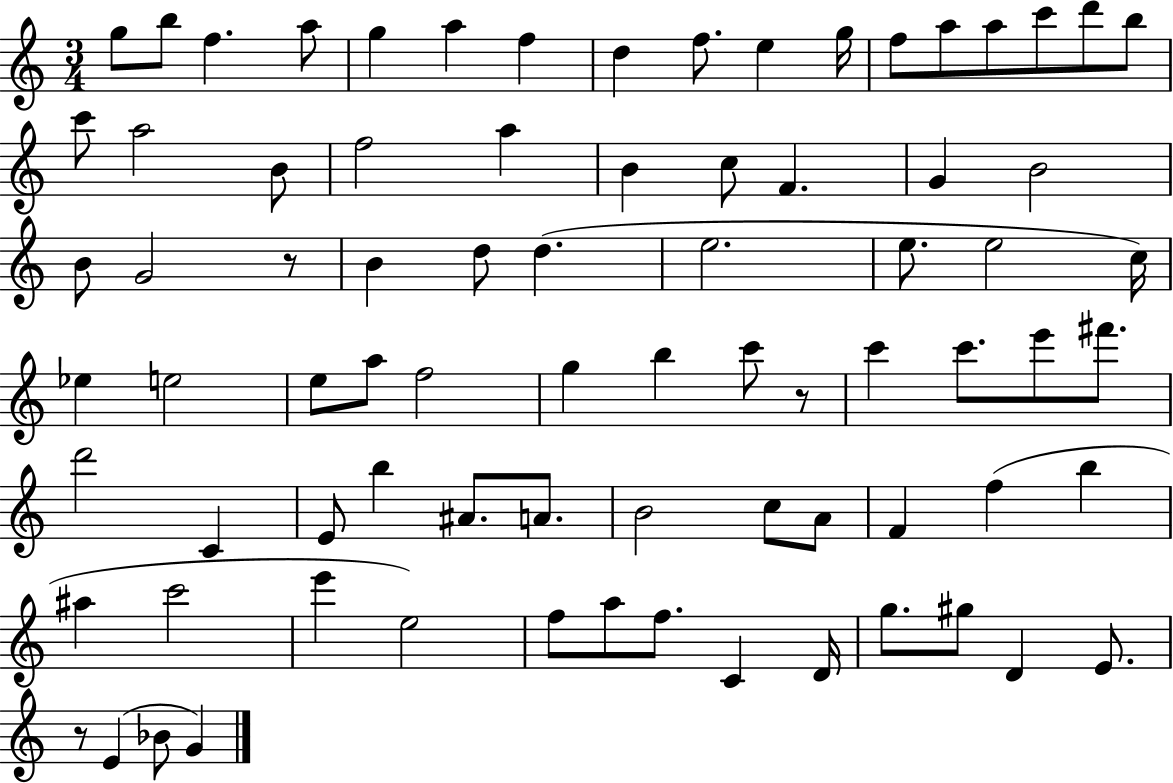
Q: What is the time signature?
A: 3/4